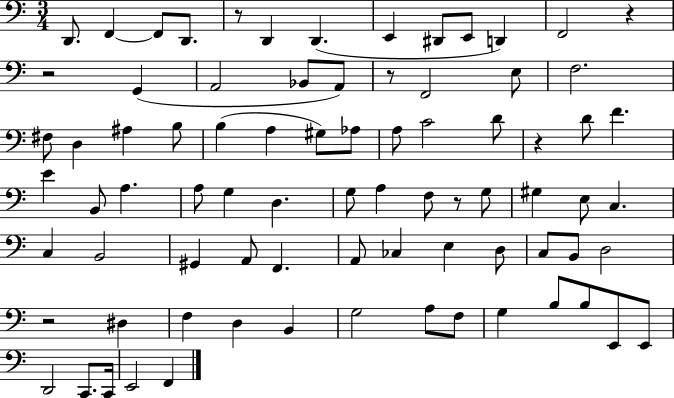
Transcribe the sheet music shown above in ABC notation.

X:1
T:
M:3/4
L:1/8
K:C clef=bass
D,,3/2 F,,2- F,, D,,3/2 | z D,,2 (D,,3 | E,,2 ^D,, E,, =D,,2) | F,,4 z2 |
z4 (G,,2 | A,,4 _B,, A,,) | z F,,4 E, | F,6 |
^F, D,2 ^A,2 B, | (B,2 A,2 ^G,) _A, | A, C4 D | z2 D F3 |
E2 B,, A,3 | A, G,2 D,3 | G, A,2 F, z G, | ^G,2 E, C,3 |
C,2 B,,4 | ^G,,2 A,, F,,3 | A,, _C,2 E,2 D, | C, B,, D,4 |
z4 ^D,2 | F,2 D,2 B,,2 | G,4 A, F, | G,2 B, B, E,, E,, |
D,,4 C,,3/2 C,,/2 | E,,4 F,,2 |]